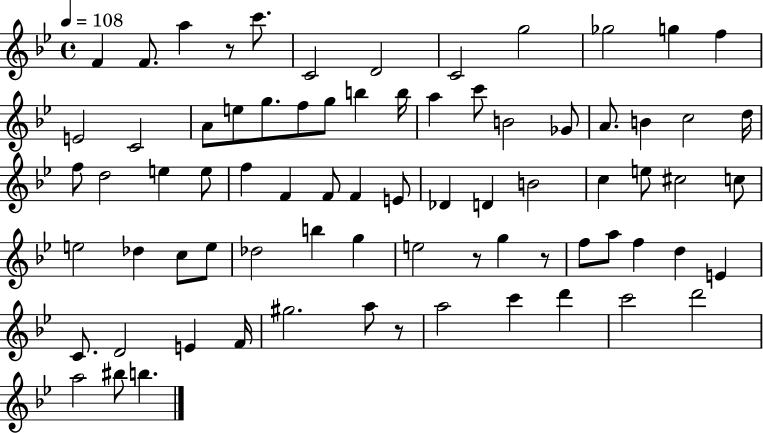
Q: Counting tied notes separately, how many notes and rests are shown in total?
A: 76